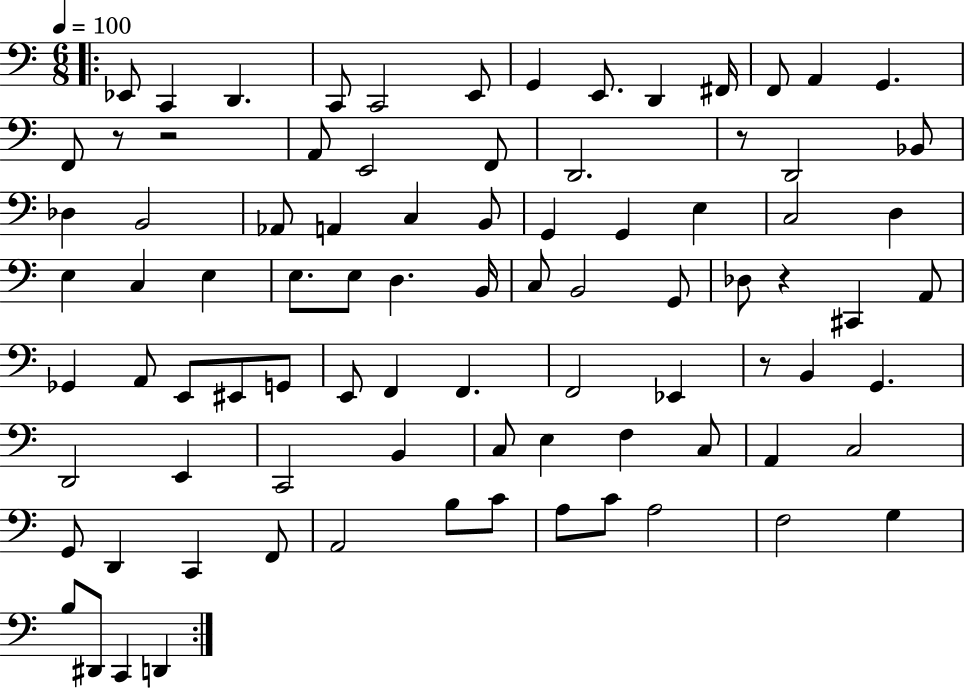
X:1
T:
M:6/8
L:1/8
Q:1/4=100
K:C clef=bass
|: _E,, C,,2 D,,3 | C,, C,,4 E,, | G,,2 E,,3/2 D,,2 ^F,,/2 | F,, A,,2 G,,3 |
F,, z z4 | A,, E,,4 F,, | D,,6 | z D,,4 _B,, |
_D,2 B,,4 | _A,, =A,,2 C,2 B,, | G,,2 G,,2 E,2 | C,4 D,2 |
E,2 C,2 E,2 | E,3/2 E, D,3 B,,/2 | C, B,,4 G,, | _D, z2 ^C,,2 A,, |
_G,,2 A,, E,, ^E,, =G,, | E,, F,,2 F,,3 | F,,4 _E,,2 | z B,,2 G,,3 |
D,,4 E,,2 | C,,4 B,,2 | C, E,2 F,2 C, | A,,2 C,4 |
G,, D,,2 C,,2 F,, | A,,4 B, C | A, C A,4 | F,4 G,2 |
B, ^D,, C,,2 =D,,2 :|